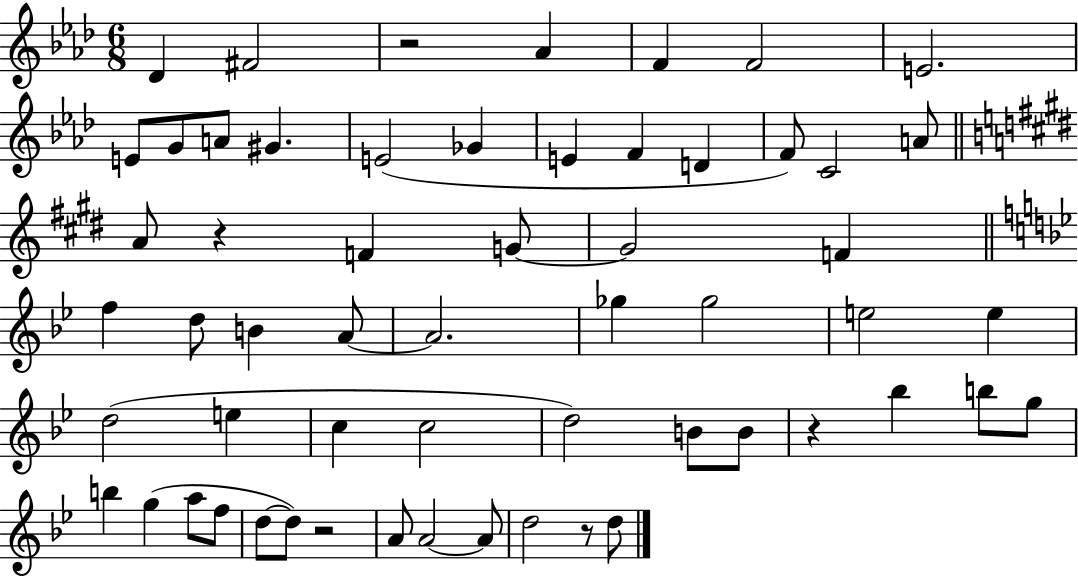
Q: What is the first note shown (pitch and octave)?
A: Db4